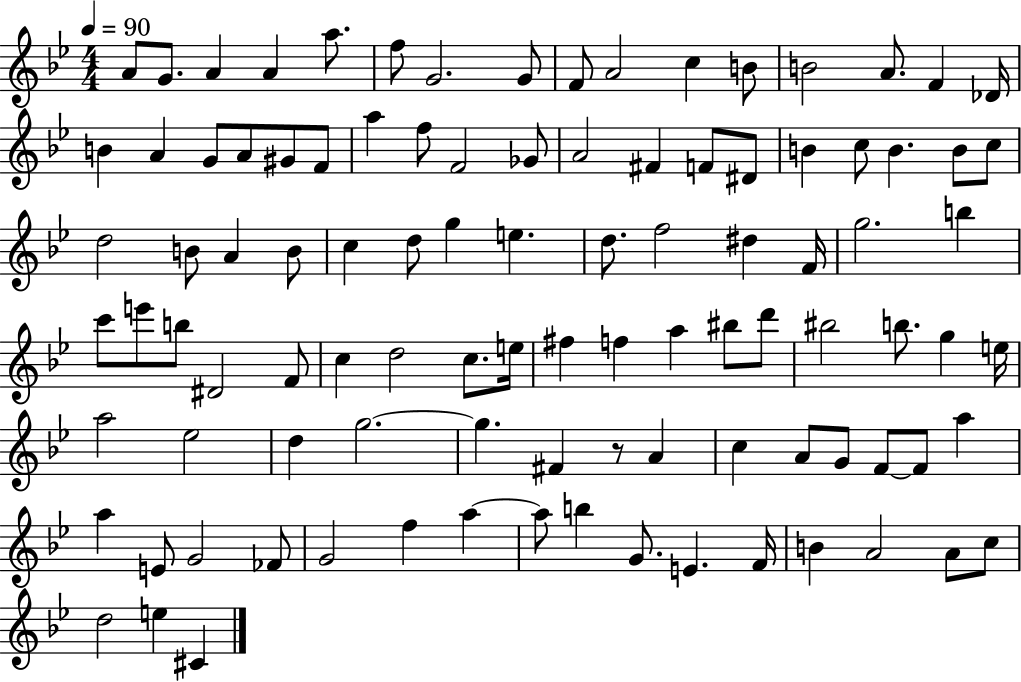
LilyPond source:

{
  \clef treble
  \numericTimeSignature
  \time 4/4
  \key bes \major
  \tempo 4 = 90
  a'8 g'8. a'4 a'4 a''8. | f''8 g'2. g'8 | f'8 a'2 c''4 b'8 | b'2 a'8. f'4 des'16 | \break b'4 a'4 g'8 a'8 gis'8 f'8 | a''4 f''8 f'2 ges'8 | a'2 fis'4 f'8 dis'8 | b'4 c''8 b'4. b'8 c''8 | \break d''2 b'8 a'4 b'8 | c''4 d''8 g''4 e''4. | d''8. f''2 dis''4 f'16 | g''2. b''4 | \break c'''8 e'''8 b''8 dis'2 f'8 | c''4 d''2 c''8. e''16 | fis''4 f''4 a''4 bis''8 d'''8 | bis''2 b''8. g''4 e''16 | \break a''2 ees''2 | d''4 g''2.~ | g''4. fis'4 r8 a'4 | c''4 a'8 g'8 f'8~ f'8 a''4 | \break a''4 e'8 g'2 fes'8 | g'2 f''4 a''4~ | a''8 b''4 g'8. e'4. f'16 | b'4 a'2 a'8 c''8 | \break d''2 e''4 cis'4 | \bar "|."
}